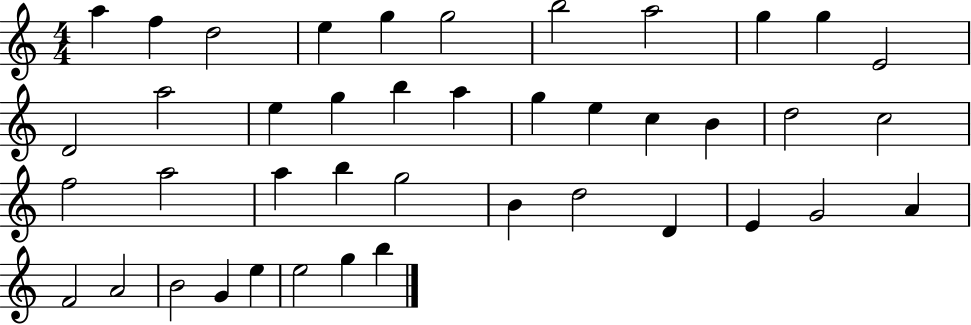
X:1
T:
M:4/4
L:1/8
K:C
a2 f2 d4 | e2 g2 g4 | b4 a4 | g2 g2 E4 |
D4 a4 | e2 g2 b2 a2 | g2 e2 c2 B2 | d4 c4 |
f4 a4 | a2 b2 g4 | B2 d4 D2 | E2 G4 A2 |
F4 A4 | B4 G2 e2 | e4 g2 b2 |]